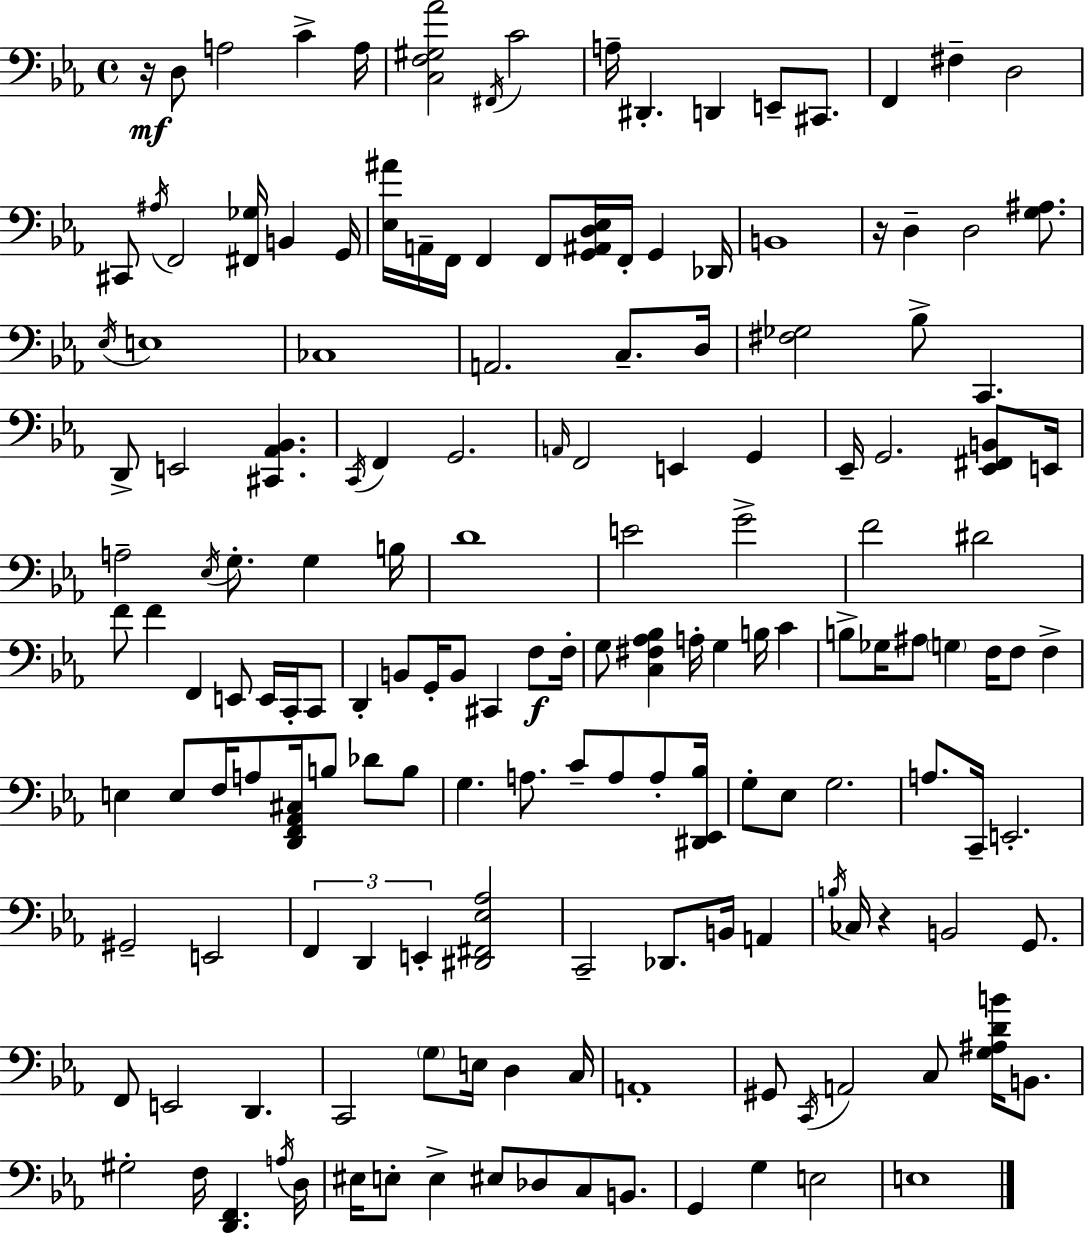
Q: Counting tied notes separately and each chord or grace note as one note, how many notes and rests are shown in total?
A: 162